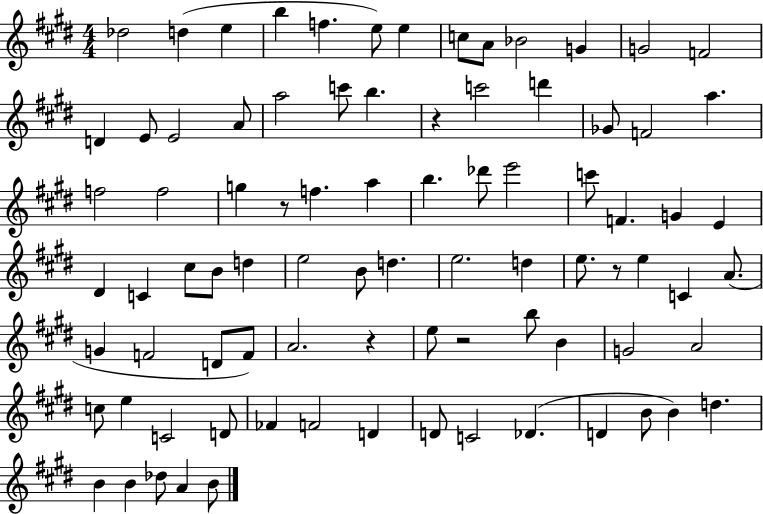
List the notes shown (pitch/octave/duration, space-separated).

Db5/h D5/q E5/q B5/q F5/q. E5/e E5/q C5/e A4/e Bb4/h G4/q G4/h F4/h D4/q E4/e E4/h A4/e A5/h C6/e B5/q. R/q C6/h D6/q Gb4/e F4/h A5/q. F5/h F5/h G5/q R/e F5/q. A5/q B5/q. Db6/e E6/h C6/e F4/q. G4/q E4/q D#4/q C4/q C#5/e B4/e D5/q E5/h B4/e D5/q. E5/h. D5/q E5/e. R/e E5/q C4/q A4/e. G4/q F4/h D4/e F4/e A4/h. R/q E5/e R/h B5/e B4/q G4/h A4/h C5/e E5/q C4/h D4/e Fb4/q F4/h D4/q D4/e C4/h Db4/q. D4/q B4/e B4/q D5/q. B4/q B4/q Db5/e A4/q B4/e